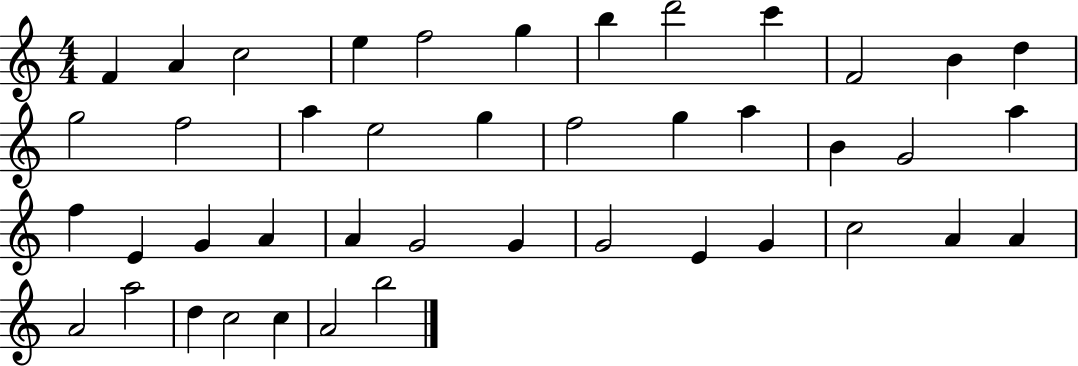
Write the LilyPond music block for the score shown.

{
  \clef treble
  \numericTimeSignature
  \time 4/4
  \key c \major
  f'4 a'4 c''2 | e''4 f''2 g''4 | b''4 d'''2 c'''4 | f'2 b'4 d''4 | \break g''2 f''2 | a''4 e''2 g''4 | f''2 g''4 a''4 | b'4 g'2 a''4 | \break f''4 e'4 g'4 a'4 | a'4 g'2 g'4 | g'2 e'4 g'4 | c''2 a'4 a'4 | \break a'2 a''2 | d''4 c''2 c''4 | a'2 b''2 | \bar "|."
}